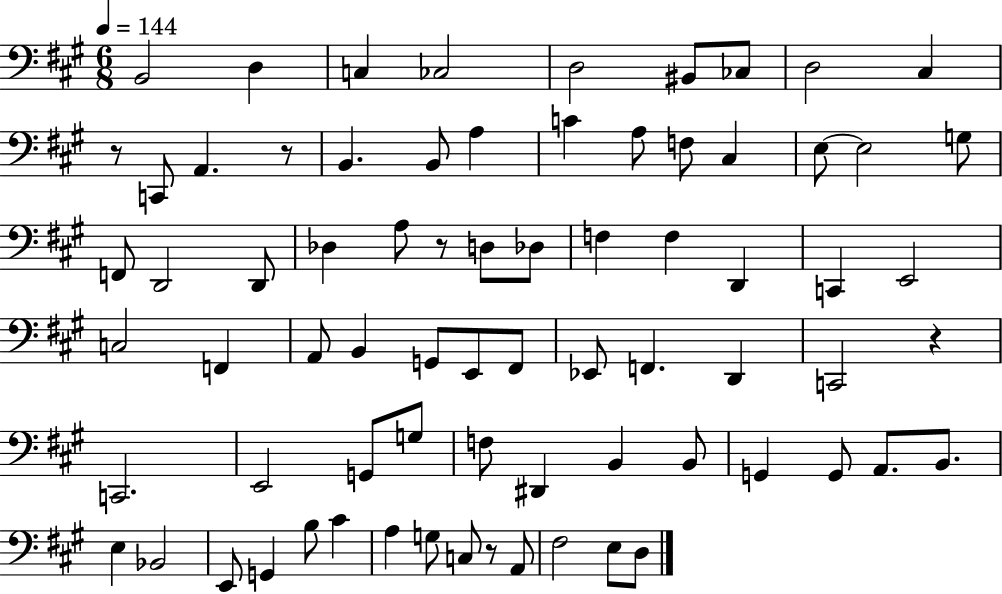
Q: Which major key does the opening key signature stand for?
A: A major